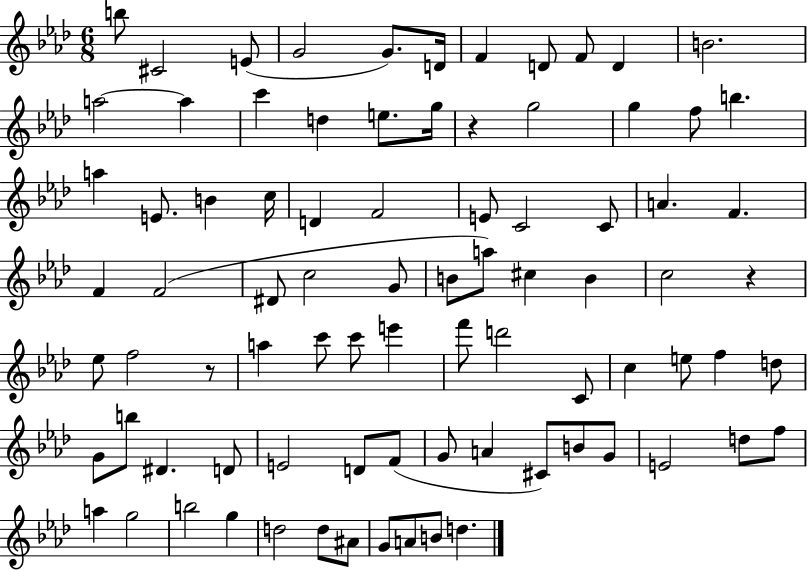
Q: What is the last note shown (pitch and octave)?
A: D5